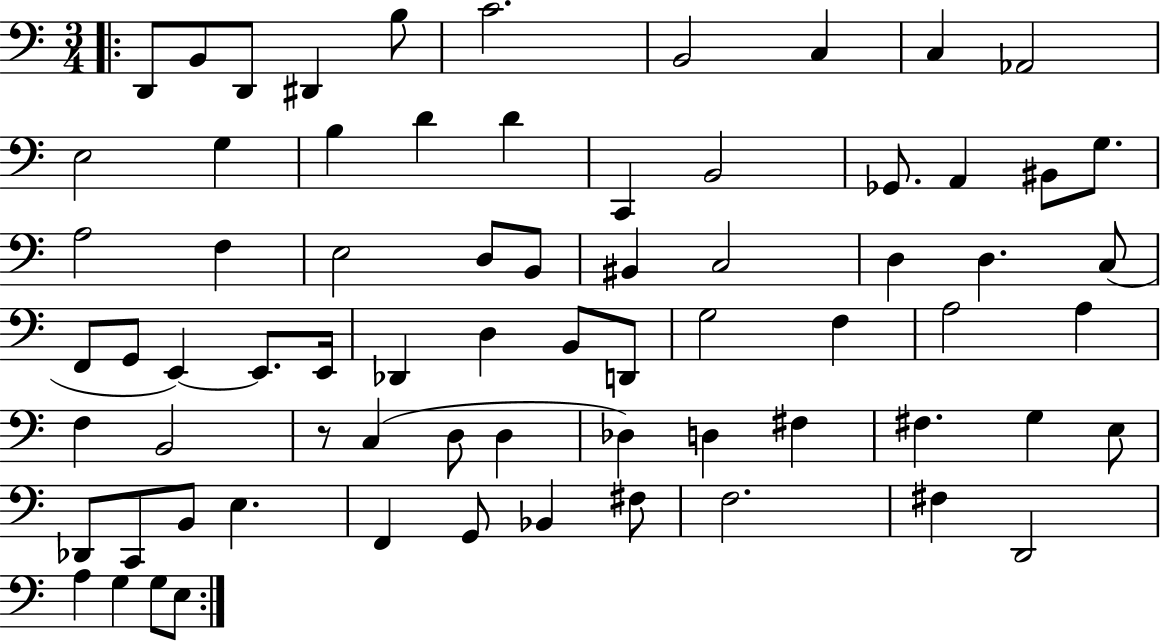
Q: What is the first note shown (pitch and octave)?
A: D2